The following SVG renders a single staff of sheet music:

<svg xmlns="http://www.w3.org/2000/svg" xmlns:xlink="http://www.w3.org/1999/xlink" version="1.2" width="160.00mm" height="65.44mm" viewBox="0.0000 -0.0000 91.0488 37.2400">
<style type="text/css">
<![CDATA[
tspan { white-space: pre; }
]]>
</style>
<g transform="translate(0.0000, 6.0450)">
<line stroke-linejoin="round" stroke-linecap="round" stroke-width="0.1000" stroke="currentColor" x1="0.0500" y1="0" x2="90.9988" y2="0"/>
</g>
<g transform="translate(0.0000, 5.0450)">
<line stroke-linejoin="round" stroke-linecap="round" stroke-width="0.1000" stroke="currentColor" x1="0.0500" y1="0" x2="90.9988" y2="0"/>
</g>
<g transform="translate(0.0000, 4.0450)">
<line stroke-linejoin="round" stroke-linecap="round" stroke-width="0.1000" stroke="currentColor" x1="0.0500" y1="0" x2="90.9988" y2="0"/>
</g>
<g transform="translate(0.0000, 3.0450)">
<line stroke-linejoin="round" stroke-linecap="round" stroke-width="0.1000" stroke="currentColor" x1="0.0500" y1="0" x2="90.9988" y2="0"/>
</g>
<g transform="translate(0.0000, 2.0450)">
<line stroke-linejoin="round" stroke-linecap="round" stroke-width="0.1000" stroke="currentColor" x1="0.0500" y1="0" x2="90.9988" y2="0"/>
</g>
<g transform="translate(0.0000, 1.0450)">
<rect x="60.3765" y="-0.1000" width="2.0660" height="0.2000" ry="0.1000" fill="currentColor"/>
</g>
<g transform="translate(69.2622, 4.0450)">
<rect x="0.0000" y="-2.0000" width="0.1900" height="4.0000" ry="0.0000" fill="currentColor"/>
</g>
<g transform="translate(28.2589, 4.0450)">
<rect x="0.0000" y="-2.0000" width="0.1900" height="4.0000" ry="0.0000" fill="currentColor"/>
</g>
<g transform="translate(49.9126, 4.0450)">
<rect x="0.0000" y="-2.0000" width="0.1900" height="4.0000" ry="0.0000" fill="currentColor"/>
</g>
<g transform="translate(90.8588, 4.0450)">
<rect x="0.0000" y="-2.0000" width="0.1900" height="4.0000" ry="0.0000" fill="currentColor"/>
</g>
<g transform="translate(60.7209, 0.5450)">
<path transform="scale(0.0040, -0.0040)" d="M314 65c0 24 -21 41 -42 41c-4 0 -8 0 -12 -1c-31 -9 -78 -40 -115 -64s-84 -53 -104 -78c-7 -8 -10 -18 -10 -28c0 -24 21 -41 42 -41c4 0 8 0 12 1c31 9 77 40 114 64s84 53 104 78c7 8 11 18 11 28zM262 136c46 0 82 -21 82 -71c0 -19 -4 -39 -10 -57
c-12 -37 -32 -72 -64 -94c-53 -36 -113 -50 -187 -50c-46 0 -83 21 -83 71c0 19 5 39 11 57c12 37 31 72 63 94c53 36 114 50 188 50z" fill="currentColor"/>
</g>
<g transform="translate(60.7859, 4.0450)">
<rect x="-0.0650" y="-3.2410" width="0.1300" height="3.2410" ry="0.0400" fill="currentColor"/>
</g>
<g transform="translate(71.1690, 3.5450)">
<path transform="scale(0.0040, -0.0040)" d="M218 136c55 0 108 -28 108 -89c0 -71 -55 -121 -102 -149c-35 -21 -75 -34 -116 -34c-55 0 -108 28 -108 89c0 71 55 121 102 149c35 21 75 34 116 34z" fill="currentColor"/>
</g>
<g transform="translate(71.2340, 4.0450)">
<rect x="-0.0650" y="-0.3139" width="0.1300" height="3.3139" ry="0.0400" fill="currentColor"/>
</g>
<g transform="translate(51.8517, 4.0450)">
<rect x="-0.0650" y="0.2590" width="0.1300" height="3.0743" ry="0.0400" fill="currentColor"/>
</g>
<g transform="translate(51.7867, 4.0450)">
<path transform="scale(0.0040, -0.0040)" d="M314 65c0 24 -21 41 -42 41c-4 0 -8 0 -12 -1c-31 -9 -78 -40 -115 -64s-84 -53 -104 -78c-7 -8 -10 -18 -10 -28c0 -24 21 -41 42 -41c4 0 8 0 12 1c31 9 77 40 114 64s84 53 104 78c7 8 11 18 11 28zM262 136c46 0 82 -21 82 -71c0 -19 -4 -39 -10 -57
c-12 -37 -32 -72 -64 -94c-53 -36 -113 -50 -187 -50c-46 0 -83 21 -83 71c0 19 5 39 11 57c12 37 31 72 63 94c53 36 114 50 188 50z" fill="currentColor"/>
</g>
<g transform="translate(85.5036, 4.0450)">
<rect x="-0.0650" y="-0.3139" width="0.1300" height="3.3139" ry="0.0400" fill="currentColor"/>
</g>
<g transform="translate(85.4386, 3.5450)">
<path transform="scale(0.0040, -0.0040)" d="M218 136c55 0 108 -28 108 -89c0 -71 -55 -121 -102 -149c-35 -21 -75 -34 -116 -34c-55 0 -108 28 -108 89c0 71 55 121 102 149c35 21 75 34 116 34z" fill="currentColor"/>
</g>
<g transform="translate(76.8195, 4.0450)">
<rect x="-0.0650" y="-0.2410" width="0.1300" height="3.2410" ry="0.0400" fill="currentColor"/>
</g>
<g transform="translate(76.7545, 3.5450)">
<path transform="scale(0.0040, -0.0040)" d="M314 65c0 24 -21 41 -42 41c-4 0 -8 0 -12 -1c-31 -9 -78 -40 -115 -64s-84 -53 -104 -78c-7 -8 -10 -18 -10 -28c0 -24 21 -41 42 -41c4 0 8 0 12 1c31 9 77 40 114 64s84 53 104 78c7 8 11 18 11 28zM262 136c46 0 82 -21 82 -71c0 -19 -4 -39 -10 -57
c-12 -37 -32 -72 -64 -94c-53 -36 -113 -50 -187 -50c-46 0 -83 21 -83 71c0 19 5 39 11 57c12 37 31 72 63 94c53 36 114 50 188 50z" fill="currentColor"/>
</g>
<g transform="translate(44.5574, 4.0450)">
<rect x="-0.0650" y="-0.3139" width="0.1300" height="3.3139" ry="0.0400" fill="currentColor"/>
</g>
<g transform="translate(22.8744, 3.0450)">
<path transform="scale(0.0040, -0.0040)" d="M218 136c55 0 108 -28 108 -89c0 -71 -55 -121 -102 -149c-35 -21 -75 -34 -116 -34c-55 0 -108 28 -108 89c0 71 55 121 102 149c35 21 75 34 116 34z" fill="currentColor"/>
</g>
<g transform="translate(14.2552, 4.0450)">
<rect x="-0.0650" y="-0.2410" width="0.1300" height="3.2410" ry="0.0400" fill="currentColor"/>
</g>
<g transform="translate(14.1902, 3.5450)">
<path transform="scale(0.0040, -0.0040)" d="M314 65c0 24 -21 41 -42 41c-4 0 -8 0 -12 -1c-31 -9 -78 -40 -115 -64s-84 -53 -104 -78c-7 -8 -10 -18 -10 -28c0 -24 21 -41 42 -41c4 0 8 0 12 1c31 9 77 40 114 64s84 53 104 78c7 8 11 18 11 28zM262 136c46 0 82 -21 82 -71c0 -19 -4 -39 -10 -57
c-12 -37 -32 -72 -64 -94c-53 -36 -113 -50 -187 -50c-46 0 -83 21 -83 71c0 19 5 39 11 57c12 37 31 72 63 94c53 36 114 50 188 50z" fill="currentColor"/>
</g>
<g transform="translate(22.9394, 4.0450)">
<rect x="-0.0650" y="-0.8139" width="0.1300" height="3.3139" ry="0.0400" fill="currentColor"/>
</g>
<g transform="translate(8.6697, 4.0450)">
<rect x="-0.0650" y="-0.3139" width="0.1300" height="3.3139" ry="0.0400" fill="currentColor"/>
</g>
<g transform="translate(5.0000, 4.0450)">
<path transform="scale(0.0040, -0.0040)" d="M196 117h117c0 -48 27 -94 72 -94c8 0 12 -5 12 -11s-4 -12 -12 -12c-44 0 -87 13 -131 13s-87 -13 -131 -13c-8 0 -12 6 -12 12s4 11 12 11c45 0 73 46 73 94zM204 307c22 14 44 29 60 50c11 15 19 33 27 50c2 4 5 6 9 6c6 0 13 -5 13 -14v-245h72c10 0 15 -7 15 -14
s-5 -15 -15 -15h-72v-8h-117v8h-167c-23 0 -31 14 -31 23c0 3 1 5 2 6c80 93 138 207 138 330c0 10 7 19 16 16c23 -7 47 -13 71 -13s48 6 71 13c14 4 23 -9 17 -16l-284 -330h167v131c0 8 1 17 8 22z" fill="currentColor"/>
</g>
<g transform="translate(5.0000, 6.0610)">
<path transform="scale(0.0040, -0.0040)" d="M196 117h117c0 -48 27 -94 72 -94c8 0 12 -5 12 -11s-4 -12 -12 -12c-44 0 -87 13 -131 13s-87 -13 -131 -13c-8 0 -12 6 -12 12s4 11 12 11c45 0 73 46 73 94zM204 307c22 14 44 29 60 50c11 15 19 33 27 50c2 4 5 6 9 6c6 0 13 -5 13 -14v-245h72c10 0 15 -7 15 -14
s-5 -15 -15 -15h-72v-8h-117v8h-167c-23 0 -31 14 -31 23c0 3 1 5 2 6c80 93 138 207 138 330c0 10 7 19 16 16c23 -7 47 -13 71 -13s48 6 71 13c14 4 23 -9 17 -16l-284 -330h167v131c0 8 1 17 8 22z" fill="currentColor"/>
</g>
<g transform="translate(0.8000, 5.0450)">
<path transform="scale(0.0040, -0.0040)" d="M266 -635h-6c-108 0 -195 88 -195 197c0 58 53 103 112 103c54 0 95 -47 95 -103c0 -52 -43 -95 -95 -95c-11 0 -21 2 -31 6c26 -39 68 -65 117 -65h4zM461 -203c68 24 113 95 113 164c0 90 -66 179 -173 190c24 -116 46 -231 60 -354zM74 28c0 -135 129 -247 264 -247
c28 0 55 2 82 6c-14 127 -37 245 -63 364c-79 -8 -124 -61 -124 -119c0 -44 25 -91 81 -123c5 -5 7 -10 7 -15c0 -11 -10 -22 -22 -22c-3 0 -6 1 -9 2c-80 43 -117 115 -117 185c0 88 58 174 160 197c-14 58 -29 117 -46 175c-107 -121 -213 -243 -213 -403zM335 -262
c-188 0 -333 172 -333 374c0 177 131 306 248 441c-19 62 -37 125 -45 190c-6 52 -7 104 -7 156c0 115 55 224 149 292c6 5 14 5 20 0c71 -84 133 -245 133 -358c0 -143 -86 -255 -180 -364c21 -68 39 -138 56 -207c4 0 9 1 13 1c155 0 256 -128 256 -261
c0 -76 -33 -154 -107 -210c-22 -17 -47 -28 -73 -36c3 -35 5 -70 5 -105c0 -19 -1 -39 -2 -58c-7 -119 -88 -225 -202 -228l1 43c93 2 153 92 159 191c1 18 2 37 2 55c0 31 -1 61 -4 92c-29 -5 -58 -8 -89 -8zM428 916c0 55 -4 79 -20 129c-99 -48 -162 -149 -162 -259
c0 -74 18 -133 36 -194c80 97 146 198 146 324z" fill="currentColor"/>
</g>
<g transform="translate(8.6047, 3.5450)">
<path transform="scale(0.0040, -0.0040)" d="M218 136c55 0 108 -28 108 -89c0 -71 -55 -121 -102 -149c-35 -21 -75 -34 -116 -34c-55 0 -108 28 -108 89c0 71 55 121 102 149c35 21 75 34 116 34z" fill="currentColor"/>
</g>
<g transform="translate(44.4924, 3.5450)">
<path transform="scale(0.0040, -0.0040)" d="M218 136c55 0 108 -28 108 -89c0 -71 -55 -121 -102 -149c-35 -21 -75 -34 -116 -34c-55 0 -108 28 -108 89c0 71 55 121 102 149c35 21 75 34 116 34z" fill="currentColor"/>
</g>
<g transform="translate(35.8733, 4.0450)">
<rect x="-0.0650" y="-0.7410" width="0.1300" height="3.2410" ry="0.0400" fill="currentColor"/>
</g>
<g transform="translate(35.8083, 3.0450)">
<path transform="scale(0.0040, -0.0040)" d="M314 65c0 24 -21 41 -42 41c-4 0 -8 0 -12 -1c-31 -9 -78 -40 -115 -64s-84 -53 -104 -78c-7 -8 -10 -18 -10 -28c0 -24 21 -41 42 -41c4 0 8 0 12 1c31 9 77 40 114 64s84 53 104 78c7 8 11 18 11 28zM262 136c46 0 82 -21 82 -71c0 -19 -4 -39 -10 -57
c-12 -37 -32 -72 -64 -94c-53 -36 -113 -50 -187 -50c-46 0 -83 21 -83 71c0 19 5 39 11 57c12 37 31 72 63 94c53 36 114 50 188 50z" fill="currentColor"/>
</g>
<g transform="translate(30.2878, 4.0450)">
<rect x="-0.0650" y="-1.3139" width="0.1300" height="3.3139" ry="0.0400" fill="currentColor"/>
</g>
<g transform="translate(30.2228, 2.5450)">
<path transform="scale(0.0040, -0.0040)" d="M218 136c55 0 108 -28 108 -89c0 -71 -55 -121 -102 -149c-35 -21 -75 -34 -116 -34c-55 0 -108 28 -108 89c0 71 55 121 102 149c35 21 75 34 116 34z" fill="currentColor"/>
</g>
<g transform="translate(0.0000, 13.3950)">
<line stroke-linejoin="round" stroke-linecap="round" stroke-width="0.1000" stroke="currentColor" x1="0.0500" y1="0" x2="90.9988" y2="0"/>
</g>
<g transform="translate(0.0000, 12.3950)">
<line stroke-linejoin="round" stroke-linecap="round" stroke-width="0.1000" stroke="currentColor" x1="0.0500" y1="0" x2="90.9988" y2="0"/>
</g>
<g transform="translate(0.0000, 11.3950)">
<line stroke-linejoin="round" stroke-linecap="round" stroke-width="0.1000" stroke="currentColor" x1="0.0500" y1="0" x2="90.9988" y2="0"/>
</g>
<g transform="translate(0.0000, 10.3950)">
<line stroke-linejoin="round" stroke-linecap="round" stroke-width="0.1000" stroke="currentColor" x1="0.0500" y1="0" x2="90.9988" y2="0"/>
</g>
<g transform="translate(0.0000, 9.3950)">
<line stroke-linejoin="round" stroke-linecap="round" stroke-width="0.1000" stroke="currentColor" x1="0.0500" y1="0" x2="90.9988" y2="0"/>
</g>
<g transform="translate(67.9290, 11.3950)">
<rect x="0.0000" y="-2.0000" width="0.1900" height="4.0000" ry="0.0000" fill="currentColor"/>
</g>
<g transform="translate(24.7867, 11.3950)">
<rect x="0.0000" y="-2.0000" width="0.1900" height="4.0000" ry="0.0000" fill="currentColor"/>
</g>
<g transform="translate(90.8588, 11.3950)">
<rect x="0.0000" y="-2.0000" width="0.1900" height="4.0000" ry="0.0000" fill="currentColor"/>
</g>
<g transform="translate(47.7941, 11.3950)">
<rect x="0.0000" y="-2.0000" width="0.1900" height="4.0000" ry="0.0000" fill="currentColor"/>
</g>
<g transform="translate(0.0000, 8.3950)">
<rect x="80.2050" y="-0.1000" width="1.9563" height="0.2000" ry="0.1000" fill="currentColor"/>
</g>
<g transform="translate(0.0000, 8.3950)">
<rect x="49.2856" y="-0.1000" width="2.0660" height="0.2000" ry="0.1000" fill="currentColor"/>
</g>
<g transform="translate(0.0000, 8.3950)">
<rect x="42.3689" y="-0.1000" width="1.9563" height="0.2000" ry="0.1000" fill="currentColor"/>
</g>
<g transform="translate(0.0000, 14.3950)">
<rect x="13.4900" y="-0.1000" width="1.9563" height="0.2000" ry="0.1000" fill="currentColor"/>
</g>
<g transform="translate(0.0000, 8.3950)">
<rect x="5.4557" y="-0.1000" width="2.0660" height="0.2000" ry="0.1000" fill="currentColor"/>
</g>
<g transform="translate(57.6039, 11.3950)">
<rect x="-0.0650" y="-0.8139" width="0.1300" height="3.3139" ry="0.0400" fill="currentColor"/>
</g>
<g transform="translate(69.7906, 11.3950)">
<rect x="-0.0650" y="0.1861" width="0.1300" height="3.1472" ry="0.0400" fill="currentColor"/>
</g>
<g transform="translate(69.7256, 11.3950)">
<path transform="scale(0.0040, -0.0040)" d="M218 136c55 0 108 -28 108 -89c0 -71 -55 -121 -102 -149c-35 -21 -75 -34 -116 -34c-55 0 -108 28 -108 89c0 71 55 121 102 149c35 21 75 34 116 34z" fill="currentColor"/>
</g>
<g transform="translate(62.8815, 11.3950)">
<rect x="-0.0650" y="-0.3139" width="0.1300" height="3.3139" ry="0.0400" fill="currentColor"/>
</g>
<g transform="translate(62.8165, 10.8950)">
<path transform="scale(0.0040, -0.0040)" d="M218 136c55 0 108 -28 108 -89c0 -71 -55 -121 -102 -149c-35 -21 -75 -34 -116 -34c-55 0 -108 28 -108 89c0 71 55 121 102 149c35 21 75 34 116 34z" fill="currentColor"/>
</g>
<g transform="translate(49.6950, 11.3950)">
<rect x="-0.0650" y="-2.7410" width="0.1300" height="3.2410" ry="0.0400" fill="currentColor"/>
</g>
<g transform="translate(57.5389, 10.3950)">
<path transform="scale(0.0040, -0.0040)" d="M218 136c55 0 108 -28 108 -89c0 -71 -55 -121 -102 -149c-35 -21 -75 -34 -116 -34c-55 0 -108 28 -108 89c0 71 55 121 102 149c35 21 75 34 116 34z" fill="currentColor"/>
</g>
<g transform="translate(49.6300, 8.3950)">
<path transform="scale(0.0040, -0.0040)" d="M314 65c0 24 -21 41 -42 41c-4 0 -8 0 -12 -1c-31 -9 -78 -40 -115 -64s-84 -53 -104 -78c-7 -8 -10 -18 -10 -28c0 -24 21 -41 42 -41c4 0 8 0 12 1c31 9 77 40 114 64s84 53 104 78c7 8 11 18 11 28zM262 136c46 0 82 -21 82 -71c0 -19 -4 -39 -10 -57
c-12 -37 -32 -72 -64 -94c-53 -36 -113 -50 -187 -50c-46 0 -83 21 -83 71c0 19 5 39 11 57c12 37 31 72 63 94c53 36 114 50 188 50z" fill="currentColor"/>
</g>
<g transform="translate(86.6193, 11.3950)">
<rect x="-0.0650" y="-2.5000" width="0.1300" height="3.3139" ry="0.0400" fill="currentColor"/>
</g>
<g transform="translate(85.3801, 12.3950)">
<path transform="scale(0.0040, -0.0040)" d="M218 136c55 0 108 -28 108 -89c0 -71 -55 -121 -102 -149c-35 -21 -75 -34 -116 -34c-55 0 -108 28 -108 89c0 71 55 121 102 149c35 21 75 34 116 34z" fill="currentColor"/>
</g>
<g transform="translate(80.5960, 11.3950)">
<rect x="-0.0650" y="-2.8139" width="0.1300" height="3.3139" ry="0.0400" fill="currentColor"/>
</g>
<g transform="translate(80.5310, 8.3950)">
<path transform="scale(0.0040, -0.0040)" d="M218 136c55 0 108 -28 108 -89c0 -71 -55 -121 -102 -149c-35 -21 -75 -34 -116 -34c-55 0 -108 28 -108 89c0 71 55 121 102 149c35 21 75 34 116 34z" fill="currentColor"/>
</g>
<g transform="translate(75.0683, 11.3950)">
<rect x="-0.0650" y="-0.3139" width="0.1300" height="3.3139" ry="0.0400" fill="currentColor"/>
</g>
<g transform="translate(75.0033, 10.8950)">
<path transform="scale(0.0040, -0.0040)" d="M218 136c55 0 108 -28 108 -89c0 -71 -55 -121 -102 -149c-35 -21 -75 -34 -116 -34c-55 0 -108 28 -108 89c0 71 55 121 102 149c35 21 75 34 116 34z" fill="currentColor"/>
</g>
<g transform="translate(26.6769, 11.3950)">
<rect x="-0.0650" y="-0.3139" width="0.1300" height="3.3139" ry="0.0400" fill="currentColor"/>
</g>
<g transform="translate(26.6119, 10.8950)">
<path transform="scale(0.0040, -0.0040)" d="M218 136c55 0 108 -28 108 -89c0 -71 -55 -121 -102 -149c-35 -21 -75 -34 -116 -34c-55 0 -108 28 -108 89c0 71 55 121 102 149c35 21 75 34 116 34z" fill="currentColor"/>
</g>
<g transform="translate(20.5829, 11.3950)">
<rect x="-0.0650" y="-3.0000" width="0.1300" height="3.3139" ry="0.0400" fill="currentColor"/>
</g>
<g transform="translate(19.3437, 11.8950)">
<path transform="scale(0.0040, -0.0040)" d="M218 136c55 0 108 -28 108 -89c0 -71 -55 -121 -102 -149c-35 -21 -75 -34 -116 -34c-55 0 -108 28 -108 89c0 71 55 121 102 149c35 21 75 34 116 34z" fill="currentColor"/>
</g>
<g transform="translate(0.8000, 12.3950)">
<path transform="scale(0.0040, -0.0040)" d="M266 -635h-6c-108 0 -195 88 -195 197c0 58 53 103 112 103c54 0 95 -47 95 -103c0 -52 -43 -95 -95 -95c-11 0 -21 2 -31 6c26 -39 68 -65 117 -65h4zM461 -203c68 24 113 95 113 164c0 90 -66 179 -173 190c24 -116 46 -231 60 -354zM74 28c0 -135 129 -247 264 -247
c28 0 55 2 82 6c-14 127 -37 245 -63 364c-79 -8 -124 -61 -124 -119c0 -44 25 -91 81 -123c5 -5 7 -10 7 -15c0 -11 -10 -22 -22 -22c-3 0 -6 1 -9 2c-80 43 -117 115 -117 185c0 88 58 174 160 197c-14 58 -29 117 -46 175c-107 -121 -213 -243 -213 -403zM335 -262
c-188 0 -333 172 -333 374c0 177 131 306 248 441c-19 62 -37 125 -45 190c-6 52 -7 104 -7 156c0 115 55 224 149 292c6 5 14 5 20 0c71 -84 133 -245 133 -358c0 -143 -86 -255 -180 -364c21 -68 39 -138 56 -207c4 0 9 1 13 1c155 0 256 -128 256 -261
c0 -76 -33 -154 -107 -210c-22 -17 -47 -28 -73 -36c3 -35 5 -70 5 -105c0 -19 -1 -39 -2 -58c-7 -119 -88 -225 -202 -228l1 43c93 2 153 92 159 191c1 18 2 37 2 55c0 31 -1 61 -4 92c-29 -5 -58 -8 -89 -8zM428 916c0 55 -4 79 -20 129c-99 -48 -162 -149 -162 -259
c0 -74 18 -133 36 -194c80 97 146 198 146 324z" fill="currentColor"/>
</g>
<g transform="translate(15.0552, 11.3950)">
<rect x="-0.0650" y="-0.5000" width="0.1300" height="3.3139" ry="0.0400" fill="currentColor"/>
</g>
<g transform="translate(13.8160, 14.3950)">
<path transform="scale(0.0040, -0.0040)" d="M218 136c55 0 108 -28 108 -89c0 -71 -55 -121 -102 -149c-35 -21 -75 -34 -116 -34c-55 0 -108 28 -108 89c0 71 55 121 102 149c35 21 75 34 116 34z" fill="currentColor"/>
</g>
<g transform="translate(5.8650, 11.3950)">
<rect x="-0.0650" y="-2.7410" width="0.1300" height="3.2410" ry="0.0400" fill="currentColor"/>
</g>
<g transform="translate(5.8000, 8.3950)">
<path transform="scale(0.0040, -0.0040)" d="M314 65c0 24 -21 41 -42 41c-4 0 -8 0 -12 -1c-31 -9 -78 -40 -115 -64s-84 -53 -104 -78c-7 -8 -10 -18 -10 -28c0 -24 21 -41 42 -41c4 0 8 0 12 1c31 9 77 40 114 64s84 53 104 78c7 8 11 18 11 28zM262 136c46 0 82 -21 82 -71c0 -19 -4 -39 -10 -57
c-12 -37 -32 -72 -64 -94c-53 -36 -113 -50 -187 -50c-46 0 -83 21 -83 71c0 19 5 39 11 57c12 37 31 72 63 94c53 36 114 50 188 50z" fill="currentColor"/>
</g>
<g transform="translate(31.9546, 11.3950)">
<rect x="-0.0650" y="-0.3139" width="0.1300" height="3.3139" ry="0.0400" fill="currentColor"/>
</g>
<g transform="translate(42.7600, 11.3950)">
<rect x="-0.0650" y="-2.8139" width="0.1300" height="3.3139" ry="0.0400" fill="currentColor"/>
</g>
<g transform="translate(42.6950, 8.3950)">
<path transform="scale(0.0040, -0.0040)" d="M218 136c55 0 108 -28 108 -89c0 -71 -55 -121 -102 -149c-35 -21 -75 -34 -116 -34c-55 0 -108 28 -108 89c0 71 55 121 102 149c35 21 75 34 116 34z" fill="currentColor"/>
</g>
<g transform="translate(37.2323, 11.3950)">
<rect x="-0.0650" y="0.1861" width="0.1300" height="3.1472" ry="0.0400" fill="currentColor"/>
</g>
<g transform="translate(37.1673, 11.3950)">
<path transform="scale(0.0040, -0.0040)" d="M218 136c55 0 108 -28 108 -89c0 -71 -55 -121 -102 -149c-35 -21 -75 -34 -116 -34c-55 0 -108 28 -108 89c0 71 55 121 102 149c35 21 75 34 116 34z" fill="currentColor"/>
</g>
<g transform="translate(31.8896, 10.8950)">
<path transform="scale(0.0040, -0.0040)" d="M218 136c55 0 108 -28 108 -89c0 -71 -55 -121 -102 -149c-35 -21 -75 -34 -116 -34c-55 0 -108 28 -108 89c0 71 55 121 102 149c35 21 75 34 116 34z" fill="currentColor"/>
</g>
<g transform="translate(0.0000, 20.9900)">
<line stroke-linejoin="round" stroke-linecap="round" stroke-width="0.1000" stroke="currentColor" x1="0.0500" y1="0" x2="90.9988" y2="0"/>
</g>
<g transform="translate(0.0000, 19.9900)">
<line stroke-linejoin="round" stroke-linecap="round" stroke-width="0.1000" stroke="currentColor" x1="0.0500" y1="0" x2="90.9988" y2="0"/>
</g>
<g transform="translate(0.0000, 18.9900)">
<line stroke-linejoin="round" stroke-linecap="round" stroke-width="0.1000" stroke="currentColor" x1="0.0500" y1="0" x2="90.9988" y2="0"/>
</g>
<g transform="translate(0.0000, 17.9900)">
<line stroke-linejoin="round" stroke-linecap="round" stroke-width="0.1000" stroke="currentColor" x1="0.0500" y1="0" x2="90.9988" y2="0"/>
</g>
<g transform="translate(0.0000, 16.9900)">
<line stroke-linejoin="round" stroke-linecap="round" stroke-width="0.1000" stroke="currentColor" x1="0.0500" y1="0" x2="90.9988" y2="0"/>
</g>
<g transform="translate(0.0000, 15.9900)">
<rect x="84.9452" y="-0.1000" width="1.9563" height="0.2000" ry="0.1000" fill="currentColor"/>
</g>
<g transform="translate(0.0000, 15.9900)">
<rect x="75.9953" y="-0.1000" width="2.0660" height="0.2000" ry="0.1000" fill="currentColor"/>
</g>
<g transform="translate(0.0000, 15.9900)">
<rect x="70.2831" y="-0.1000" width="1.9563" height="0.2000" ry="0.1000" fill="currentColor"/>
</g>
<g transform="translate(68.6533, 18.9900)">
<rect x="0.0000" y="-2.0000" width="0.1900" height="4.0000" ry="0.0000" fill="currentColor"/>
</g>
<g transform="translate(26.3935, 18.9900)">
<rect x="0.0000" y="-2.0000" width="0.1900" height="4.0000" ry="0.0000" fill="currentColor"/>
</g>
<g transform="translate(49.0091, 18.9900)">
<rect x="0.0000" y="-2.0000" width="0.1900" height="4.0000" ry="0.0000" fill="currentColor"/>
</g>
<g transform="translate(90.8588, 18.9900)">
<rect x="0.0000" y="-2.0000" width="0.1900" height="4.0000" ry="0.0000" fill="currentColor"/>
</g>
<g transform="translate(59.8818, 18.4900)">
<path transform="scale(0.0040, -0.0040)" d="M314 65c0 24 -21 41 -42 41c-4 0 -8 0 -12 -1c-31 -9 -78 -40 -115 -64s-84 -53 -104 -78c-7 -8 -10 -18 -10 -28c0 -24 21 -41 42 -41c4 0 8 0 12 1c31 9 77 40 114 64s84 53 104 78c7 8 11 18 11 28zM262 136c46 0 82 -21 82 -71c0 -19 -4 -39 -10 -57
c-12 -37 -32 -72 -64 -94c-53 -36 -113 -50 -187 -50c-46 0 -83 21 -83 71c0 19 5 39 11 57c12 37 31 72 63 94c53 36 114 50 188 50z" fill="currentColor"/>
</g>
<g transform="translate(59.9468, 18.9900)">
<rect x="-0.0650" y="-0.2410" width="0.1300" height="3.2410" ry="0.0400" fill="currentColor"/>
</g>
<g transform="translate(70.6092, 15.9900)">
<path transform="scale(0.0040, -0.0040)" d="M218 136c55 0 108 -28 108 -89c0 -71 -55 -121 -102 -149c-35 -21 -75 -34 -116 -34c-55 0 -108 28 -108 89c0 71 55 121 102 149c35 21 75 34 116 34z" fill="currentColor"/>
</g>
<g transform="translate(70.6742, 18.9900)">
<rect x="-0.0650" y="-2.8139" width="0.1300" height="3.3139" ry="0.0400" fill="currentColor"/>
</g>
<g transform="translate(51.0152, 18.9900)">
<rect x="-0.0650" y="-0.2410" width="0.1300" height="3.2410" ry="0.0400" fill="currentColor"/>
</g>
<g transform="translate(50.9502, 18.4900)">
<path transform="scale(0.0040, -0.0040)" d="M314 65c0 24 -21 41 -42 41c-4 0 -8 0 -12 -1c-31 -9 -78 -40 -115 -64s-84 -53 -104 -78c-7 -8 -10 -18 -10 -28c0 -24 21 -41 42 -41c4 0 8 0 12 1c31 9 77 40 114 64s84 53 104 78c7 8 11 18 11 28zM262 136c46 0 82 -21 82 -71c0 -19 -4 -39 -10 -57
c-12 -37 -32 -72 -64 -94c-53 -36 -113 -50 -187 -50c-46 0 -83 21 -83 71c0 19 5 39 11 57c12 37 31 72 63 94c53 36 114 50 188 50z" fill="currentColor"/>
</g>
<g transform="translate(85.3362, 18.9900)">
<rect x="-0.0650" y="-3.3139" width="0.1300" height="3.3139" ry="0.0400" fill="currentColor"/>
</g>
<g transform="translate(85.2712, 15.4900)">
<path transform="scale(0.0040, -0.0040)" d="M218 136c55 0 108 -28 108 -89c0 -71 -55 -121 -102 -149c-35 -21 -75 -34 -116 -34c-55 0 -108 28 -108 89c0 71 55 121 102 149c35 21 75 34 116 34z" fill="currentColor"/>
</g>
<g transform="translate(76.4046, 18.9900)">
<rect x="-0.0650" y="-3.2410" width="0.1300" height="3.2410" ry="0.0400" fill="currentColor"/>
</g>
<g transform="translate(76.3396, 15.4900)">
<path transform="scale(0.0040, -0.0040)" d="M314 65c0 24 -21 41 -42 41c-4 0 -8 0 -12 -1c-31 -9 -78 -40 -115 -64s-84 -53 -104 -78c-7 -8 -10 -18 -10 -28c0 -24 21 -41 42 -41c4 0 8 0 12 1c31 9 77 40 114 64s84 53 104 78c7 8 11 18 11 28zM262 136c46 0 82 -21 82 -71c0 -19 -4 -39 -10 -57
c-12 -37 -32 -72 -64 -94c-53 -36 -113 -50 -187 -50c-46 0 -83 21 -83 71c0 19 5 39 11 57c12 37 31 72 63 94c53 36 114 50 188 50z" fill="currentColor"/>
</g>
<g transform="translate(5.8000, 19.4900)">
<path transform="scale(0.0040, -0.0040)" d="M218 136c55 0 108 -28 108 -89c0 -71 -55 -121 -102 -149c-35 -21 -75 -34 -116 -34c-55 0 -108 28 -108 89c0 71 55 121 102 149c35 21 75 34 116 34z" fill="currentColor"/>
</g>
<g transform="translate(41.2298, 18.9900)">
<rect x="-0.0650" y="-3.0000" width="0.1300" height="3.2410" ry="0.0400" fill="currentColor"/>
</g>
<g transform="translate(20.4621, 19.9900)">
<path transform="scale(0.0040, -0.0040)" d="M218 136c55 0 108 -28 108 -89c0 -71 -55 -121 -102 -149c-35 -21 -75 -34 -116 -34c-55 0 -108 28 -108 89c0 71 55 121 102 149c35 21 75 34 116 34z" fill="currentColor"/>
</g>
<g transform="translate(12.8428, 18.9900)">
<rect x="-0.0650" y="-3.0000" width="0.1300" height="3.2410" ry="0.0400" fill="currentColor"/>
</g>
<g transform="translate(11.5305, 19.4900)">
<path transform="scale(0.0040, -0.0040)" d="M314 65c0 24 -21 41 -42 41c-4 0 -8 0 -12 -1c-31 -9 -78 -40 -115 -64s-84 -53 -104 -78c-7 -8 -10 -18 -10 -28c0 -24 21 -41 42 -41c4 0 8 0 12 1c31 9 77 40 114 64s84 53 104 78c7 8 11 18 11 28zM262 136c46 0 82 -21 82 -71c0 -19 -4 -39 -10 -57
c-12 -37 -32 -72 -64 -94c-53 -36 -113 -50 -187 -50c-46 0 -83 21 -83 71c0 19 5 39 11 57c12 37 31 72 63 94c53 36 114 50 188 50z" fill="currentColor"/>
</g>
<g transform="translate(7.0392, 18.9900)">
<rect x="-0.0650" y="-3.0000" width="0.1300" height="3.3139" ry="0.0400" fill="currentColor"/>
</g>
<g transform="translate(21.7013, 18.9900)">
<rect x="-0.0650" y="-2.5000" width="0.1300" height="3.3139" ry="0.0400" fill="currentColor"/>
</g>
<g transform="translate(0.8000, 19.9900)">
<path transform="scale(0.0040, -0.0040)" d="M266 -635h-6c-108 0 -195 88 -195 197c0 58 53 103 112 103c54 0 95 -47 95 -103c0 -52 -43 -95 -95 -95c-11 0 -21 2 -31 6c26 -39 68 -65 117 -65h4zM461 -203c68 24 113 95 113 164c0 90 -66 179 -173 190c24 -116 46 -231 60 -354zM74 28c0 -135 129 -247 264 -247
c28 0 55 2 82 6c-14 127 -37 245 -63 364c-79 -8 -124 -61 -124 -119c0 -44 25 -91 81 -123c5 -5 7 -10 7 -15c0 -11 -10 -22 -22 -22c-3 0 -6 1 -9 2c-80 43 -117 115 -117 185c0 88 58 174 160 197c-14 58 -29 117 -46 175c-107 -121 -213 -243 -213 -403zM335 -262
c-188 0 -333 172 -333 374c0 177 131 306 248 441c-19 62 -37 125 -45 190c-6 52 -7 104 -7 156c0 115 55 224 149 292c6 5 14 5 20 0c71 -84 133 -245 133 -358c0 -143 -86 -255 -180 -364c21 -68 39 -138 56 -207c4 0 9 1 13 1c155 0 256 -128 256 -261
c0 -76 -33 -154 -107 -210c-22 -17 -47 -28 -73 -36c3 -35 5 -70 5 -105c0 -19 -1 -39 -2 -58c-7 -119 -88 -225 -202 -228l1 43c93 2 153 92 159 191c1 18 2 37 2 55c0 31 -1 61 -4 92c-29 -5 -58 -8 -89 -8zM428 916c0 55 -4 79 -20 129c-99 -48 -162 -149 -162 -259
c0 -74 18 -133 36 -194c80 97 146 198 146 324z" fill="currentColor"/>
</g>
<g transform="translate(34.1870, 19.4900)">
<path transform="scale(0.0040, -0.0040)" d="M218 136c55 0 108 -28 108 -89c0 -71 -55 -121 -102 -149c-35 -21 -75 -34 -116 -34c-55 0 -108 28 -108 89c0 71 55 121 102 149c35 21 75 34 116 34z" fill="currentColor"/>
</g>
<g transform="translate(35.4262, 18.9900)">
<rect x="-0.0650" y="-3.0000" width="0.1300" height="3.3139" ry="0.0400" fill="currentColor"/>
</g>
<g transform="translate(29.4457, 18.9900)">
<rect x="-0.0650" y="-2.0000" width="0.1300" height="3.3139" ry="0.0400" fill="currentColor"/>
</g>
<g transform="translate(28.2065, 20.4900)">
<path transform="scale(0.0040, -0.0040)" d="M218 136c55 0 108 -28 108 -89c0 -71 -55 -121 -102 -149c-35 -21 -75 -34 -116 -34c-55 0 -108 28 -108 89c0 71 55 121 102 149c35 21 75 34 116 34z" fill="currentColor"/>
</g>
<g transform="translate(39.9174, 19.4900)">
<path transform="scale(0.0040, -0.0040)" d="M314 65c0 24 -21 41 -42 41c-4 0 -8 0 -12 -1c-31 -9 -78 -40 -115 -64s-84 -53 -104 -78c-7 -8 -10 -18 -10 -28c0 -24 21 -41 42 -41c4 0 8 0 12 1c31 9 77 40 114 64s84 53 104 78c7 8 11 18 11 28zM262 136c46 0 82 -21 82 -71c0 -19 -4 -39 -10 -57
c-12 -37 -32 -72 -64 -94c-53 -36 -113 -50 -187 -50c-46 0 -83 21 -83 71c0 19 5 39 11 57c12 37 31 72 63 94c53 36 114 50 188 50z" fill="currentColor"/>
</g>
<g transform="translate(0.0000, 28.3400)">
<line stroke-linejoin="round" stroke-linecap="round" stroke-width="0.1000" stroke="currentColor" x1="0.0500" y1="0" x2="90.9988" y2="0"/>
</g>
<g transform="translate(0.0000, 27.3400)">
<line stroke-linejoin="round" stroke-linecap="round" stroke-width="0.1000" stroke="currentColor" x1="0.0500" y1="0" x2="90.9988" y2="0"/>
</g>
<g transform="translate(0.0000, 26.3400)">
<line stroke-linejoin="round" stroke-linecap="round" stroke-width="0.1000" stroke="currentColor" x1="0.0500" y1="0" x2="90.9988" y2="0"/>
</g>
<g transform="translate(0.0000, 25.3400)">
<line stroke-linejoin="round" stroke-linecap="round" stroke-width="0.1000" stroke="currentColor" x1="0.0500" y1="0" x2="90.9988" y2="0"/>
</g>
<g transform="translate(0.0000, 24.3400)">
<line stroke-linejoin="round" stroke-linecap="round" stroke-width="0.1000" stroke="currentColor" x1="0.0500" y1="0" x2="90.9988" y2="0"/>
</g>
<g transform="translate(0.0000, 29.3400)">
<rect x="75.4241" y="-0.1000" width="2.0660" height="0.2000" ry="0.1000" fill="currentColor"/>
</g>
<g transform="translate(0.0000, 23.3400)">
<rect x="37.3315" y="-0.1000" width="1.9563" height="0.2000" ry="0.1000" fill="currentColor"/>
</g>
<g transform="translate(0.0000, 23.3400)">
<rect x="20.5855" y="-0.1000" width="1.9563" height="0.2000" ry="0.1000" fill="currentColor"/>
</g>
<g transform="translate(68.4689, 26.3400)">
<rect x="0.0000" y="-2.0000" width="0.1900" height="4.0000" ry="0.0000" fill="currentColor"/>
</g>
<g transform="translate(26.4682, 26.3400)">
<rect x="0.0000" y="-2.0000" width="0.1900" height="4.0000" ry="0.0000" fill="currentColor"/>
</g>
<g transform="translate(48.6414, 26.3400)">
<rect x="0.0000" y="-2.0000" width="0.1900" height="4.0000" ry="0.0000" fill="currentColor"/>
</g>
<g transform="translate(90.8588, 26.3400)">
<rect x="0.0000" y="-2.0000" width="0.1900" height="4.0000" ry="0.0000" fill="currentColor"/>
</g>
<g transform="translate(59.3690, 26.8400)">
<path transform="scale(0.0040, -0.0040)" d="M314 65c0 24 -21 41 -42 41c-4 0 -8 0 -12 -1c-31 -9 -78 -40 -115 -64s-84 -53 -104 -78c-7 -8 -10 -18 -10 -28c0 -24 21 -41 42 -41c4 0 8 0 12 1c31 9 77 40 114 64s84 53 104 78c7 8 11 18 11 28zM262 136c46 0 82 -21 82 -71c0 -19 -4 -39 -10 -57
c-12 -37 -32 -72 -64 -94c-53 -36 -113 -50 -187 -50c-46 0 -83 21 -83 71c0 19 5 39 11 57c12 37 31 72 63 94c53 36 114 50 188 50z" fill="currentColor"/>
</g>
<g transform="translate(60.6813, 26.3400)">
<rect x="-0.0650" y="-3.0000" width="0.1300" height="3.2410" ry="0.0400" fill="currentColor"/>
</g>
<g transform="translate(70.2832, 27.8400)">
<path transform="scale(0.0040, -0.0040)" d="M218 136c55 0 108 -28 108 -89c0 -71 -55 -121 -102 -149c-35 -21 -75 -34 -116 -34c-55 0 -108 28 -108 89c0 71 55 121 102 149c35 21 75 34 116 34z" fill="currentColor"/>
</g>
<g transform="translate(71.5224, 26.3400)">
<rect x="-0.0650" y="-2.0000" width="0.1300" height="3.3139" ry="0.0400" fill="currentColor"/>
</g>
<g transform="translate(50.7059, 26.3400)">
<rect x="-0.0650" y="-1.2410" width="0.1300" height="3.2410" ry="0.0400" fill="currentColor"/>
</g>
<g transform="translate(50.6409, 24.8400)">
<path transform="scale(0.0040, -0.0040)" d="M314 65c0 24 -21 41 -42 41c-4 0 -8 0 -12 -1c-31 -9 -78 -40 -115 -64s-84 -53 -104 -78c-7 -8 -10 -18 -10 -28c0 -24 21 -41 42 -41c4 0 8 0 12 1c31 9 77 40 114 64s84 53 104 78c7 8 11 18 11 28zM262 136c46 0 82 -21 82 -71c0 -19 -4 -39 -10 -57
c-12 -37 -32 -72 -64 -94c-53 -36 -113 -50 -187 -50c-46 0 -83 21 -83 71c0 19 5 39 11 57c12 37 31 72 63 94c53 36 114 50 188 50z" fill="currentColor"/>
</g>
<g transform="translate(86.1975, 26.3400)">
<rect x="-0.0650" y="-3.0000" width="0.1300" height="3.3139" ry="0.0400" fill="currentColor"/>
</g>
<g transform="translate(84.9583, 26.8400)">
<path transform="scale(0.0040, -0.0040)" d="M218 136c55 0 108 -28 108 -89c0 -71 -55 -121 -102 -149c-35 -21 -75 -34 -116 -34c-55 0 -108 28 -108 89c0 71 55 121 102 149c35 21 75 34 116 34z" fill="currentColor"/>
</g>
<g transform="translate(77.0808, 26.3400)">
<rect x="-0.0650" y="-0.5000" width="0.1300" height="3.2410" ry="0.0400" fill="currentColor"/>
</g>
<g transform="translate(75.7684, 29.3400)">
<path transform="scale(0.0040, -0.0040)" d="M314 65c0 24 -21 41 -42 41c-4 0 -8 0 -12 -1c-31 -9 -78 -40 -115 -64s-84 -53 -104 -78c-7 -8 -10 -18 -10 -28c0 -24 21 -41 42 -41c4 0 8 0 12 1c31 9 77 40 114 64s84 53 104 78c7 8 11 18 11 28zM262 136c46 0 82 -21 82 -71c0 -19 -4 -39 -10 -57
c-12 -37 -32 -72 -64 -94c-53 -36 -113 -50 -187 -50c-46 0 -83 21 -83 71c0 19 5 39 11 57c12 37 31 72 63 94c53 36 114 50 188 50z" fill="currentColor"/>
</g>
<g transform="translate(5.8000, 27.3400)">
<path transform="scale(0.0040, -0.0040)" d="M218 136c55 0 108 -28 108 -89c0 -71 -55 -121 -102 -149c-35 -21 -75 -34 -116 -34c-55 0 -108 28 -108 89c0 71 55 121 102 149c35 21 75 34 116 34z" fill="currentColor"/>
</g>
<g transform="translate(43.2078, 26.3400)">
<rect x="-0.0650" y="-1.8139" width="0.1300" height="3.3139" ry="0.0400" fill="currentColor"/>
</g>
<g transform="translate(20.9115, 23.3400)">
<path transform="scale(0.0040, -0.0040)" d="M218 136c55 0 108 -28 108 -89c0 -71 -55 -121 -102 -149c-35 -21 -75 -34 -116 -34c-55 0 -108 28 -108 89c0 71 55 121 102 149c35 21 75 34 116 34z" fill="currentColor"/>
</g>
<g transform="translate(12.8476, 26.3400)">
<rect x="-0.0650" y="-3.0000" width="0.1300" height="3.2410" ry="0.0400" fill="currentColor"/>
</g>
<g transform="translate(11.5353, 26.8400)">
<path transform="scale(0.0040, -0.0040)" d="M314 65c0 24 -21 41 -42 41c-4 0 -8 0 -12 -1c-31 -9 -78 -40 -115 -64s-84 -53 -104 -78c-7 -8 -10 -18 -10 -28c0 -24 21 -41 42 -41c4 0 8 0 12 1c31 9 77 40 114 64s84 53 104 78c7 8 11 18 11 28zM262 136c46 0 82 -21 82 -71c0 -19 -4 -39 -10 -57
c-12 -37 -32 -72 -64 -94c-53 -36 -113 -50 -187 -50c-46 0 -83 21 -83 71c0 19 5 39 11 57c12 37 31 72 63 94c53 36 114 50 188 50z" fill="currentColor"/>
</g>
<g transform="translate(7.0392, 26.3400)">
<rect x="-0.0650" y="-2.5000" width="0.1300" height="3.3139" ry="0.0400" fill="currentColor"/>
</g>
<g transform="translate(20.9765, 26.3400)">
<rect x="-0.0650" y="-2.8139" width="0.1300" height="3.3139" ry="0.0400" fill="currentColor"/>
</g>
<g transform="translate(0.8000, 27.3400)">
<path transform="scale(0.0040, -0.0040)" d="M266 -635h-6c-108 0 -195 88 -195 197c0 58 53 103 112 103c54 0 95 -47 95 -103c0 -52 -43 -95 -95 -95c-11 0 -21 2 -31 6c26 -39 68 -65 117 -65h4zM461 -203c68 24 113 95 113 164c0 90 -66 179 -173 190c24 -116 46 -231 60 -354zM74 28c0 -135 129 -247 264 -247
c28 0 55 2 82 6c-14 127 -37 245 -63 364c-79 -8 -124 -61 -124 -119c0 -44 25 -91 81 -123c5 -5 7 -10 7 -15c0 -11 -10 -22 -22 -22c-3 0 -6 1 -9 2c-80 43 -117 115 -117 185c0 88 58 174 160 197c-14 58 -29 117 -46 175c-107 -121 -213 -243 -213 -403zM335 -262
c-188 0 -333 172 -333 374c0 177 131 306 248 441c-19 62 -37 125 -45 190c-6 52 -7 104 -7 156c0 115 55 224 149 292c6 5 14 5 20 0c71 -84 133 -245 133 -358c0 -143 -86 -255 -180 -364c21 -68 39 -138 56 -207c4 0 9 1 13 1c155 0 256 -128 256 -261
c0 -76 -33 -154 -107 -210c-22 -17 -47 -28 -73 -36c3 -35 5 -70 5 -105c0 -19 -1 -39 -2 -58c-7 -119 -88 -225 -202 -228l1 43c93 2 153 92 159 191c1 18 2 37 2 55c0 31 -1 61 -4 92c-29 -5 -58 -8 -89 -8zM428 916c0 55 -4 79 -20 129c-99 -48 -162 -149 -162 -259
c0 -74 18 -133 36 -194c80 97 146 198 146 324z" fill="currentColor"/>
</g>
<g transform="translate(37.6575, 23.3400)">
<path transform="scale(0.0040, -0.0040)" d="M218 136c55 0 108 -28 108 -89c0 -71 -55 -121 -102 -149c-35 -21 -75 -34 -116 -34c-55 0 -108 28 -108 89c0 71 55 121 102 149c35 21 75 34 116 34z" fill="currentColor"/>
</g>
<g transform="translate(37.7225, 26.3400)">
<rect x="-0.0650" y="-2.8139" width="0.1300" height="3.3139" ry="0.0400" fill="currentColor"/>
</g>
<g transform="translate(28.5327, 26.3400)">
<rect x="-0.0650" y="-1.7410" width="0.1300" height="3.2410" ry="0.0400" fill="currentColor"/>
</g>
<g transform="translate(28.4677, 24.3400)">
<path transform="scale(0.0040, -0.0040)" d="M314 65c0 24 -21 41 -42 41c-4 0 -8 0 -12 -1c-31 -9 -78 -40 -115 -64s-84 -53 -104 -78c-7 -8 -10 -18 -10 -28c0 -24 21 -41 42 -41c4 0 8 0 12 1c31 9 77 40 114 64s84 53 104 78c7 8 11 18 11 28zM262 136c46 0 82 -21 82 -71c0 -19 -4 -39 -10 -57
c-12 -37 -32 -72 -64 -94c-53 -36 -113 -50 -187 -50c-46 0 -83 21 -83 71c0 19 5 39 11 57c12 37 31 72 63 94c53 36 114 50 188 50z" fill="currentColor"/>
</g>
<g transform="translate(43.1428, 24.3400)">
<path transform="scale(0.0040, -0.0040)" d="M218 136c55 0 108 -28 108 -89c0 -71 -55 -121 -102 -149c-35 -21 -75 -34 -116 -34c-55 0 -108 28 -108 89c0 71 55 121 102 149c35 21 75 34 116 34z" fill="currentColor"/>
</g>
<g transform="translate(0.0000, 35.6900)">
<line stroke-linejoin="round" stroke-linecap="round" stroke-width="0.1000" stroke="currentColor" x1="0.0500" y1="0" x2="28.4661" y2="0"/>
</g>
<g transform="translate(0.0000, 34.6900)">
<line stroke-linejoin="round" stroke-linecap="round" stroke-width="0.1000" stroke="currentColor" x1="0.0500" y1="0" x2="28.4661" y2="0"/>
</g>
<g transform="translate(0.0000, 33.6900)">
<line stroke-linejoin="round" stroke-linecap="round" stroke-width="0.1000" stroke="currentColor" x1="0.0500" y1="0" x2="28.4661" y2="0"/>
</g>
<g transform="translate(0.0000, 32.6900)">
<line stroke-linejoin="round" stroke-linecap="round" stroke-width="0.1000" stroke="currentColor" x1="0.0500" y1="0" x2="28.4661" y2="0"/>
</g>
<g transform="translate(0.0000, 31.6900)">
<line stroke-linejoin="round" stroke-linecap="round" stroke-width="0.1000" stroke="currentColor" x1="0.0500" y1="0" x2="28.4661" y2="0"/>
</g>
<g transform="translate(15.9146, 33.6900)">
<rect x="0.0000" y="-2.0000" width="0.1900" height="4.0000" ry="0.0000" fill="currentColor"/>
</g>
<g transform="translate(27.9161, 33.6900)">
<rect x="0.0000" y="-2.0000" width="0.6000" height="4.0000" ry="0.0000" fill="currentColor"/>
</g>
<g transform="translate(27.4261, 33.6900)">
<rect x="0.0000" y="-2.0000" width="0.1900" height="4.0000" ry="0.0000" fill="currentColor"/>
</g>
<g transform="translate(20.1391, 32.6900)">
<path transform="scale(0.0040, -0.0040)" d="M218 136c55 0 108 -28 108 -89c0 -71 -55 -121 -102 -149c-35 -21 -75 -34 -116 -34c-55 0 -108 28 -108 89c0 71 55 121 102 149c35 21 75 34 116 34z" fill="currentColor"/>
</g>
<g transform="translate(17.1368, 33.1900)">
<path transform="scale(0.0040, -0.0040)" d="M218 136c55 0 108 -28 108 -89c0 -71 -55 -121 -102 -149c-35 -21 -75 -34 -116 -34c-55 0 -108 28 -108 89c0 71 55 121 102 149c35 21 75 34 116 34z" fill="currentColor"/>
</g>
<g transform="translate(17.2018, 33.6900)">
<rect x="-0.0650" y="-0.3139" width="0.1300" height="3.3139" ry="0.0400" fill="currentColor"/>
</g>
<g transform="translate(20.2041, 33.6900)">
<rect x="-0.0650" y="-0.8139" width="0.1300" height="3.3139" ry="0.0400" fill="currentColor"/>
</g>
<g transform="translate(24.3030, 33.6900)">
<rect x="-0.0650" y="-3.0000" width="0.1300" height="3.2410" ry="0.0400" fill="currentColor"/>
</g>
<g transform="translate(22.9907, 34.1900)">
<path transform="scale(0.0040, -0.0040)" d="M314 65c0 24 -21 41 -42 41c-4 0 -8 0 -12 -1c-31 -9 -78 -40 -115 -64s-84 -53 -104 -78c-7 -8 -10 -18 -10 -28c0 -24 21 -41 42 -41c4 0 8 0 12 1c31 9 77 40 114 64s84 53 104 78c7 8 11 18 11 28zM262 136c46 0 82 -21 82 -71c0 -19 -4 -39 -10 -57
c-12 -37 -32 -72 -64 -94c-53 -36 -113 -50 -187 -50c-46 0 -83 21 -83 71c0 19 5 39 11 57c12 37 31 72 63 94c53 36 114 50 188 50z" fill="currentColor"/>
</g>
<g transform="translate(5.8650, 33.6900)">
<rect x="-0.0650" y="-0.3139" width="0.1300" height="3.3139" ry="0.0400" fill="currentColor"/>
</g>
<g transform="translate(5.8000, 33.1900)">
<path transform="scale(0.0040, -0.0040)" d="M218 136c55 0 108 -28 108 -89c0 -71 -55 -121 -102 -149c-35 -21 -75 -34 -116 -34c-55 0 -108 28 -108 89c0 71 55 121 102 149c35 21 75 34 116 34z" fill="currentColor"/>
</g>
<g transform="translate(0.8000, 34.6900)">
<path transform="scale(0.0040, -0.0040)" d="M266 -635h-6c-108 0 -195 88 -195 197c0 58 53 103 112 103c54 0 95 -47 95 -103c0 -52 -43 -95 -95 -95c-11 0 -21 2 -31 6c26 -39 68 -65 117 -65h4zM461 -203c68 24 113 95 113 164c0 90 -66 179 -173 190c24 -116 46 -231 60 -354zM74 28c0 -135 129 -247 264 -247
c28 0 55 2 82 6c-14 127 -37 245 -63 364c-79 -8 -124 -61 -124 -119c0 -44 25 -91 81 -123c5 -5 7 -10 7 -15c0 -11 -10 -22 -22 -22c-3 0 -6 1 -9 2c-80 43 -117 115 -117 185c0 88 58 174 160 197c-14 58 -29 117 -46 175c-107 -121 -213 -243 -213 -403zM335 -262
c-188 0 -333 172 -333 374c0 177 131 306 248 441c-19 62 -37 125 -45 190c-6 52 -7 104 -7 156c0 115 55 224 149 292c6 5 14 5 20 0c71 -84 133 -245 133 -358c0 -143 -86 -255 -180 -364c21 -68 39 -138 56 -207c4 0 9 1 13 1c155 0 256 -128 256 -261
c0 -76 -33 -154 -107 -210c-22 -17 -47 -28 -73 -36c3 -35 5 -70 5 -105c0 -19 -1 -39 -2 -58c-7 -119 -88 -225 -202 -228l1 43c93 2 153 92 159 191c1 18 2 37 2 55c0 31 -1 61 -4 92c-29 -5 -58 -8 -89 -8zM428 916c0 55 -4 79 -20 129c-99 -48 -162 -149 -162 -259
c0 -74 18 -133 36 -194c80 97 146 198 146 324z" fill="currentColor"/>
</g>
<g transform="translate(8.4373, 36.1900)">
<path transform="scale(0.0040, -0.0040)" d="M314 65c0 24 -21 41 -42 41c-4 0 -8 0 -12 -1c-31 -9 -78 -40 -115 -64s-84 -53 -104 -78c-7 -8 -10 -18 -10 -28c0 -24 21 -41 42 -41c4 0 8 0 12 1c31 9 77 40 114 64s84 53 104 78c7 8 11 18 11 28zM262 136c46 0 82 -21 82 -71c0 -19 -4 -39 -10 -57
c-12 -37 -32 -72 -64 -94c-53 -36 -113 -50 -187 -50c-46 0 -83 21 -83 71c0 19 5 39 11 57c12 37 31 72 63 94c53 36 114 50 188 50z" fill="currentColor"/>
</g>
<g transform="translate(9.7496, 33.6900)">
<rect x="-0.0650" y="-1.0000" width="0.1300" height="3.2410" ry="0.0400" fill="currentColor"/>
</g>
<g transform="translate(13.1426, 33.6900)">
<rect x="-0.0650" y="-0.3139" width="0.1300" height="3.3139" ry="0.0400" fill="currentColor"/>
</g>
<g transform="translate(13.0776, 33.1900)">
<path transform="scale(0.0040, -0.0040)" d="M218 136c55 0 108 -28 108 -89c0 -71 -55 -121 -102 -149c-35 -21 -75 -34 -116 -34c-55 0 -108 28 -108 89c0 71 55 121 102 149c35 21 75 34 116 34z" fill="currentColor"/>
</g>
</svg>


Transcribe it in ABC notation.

X:1
T:
M:4/4
L:1/8
K:C
c2 c4 d2 | e2 d4 c2 | B4 b4 | c2 c4 c2 |
a4 C2 A2 | c2 c2 B2 a2 | a4 d2 c2 | B2 c2 a2 G2 |
A2 A4 G2 | F2 A2 A4 | c4 c4 | a2 b4 b2 |
G2 A4 a2 | f4 a2 f2 | e4 A4 | F2 C4 A2 |
c2 D4 c2 | c2 d2 A4 |]